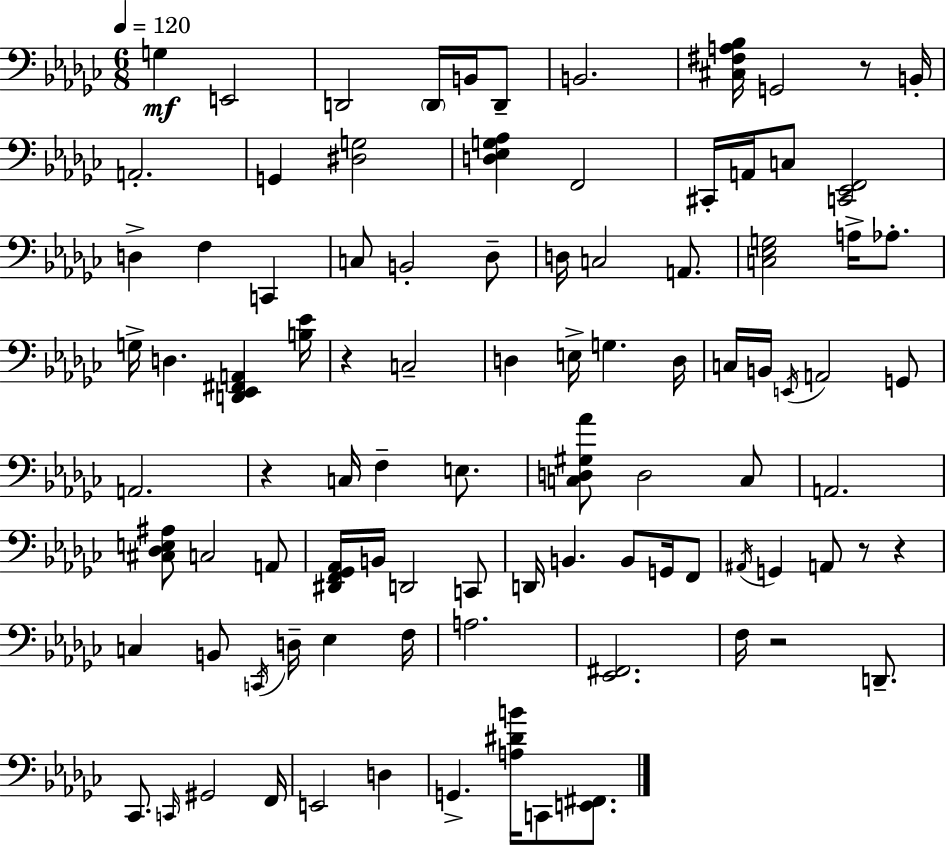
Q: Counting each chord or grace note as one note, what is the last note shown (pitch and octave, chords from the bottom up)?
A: [E2,F#2]